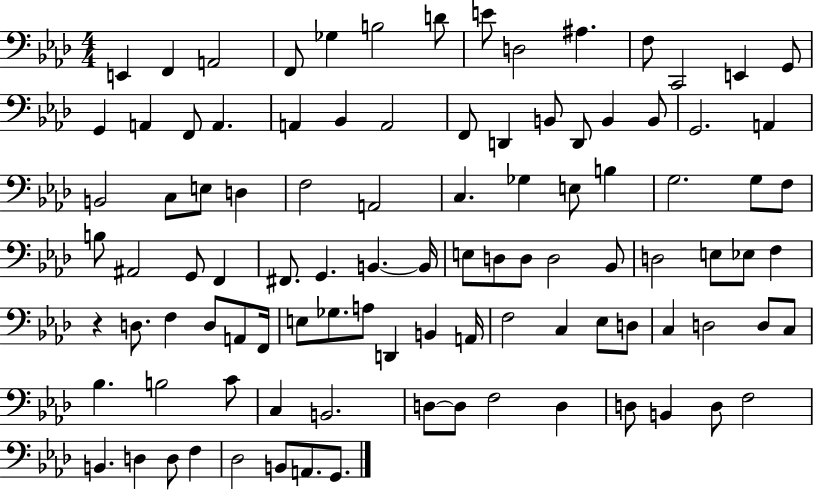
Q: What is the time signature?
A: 4/4